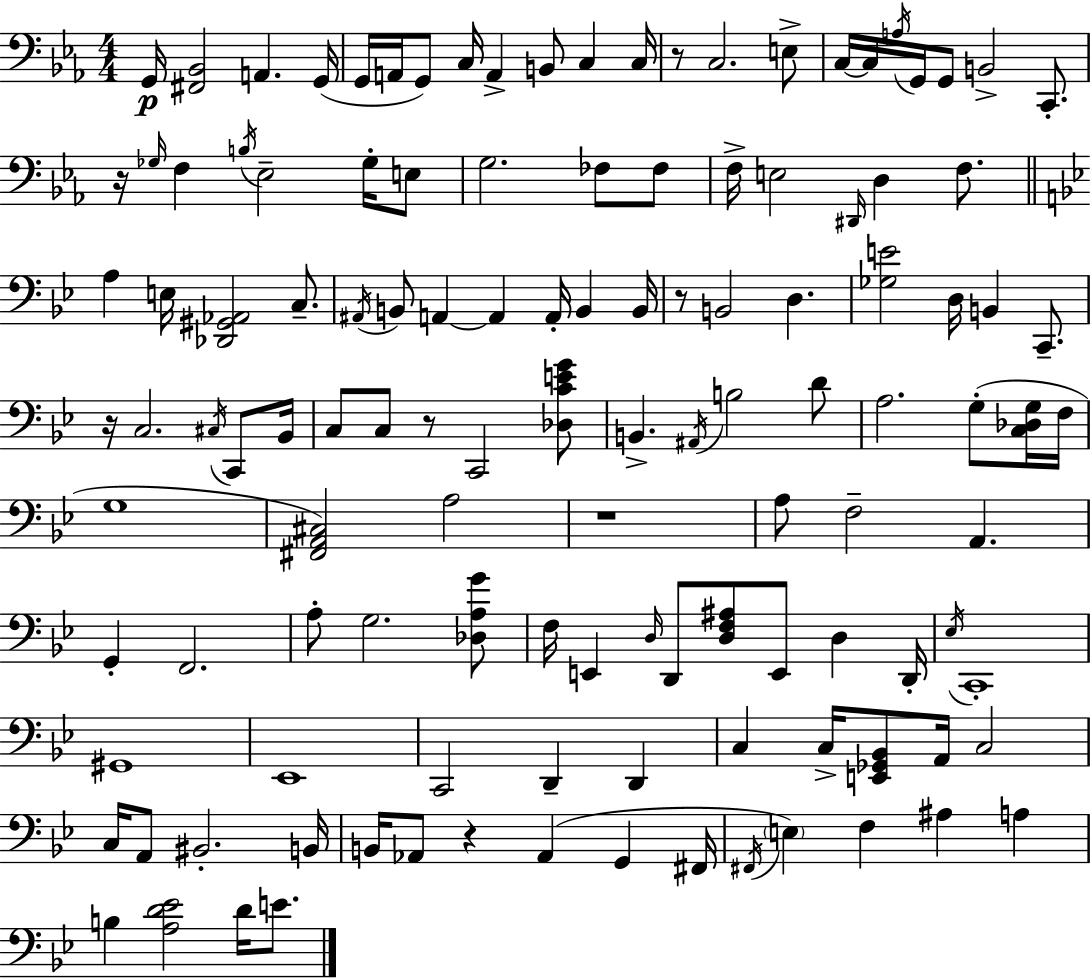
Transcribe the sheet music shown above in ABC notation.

X:1
T:
M:4/4
L:1/8
K:Eb clef=bass
!p!G,,/2 [^F,,B,,]4 =A,,3 (G,,/2 | G,,/2 =A,,/2 G,,) C,/2 !accent!=A,,2 =B,, C,2 C,/2 | z C,6 !accent!=E, | C,/2- C,/2 {/=A,/2} G,,/2 G,, !accent!=B,,4 .C,,3/2 |
z/2 {_G,/2} F,2 {/=B,/2} !tenuto!E,4 ._G,/2 =E, | G,6 _F, _F, | !accent!F,/2 =E,4 {^D,,/2} =D,2 F,3/2 ||
K:Bb clef=bass
A,2 =E,/2 [_D,,^G,,_A,,]4 !tenuto!C,3/2 | {/^A,,/2} =B,, =A,,2- =A,,2 .=A,,/2 =B,,2 =B,,/2 | z =B,,4 D,3 | [_G,=E]4 D,/2 =B,,2 !tenuto!C,,3/2 |
z/2 C,6 {/^C,/2} =C,, B,,/2 | C, C, z C,,4 [_D,C=EG] | !accent!=B,,3 {/^A,,/2} =B,4 D | A,6 (.G, [C,_D,G,]/2 F,/2 |
G,8 | [^F,,A,,^C,]4) A,4 | z8 | A, !tenuto!F,4 A,,3 |
.G,,2 F,,6 | .A, G,6 [_D,A,G] | F,/2 =E,,2 {D,/2} D,, [D,F,^A,] =E,, D,2 .D,,/2 | {/E,/2} .C,,8 |
^G,,8 | E,,8 | C,,4 !tenuto!D,,2 D,,2 | C,2 !accent!C,/2 [=E,,_G,,B,,] A,,/2 C,4 |
C,/2 A,, .^B,,6 =B,,/2 | =B,,/2 _A,, z2 (_A,,2 G,,2 ^F,,/2 | {/^F,,/2} =E,2) =F,2 ^A,2 =A,2 | =B,2 [A,DE]4 D/2 =E3/2 |]